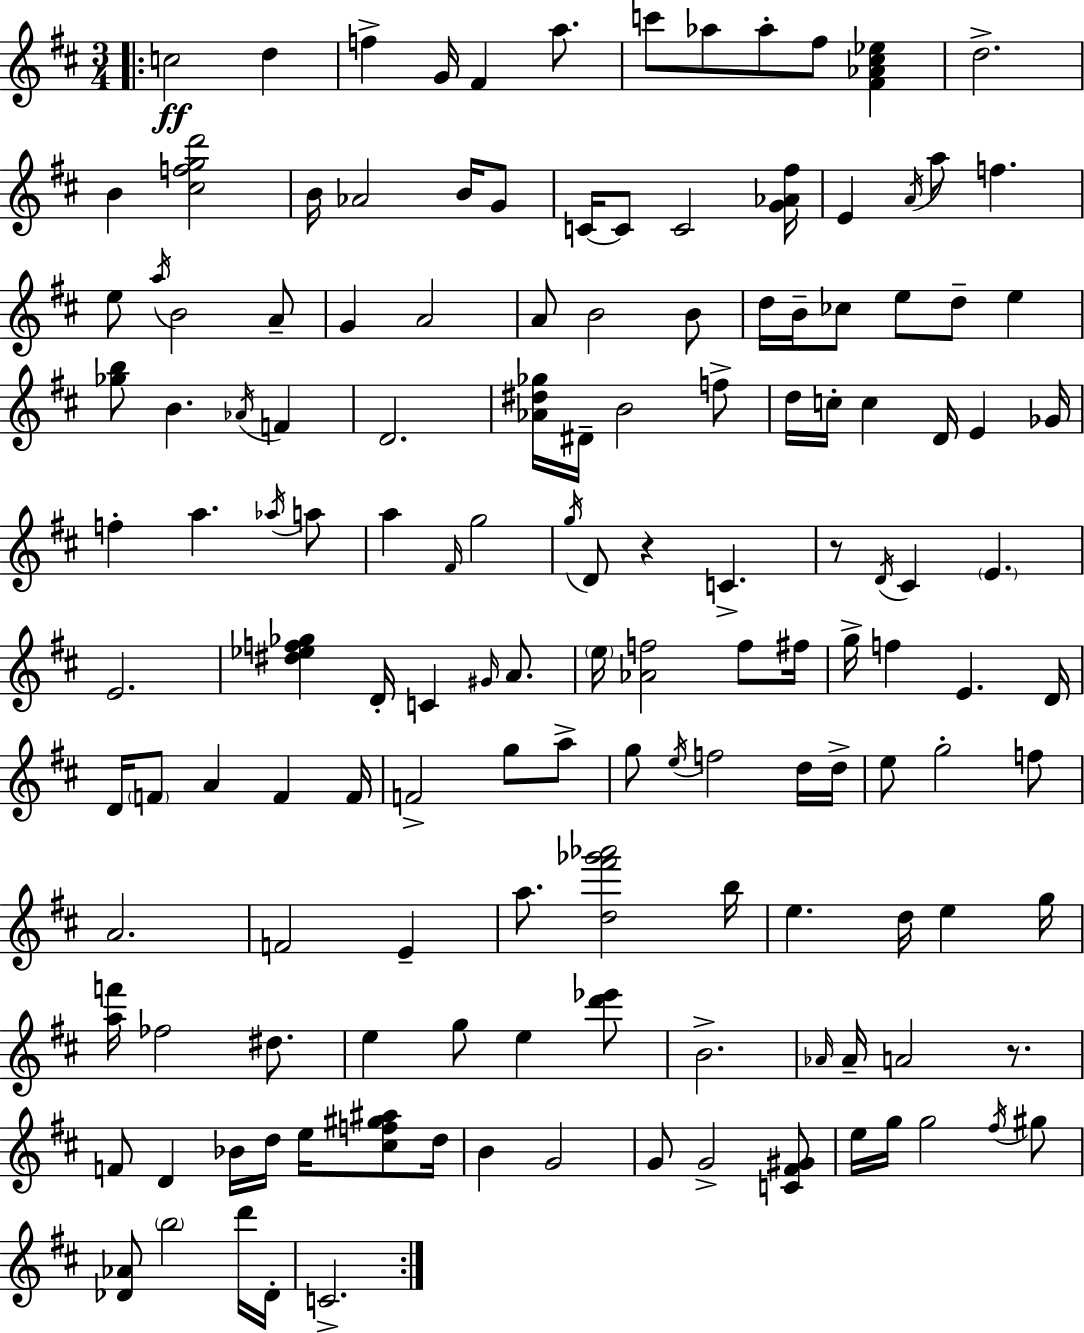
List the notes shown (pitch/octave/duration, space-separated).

C5/h D5/q F5/q G4/s F#4/q A5/e. C6/e Ab5/e Ab5/e F#5/e [F#4,Ab4,C#5,Eb5]/q D5/h. B4/q [C#5,F5,G5,D6]/h B4/s Ab4/h B4/s G4/e C4/s C4/e C4/h [G4,Ab4,F#5]/s E4/q {A4/s} A5/e F5/q. E5/e {A5/s} B4/h A4/e G4/q A4/h A4/e B4/h B4/e D5/s B4/s Cb5/e E5/e D5/e E5/q [Gb5,B5]/e B4/q. {Ab4/s} F4/q D4/h. [Ab4,D#5,Gb5]/s D#4/s B4/h F5/e D5/s C5/s C5/q D4/s E4/q Gb4/s F5/q A5/q. {Ab5/s} A5/e A5/q {F#4/s} G5/h {G5/s} D4/e R/q C4/q. R/e {D4/s} C#4/q E4/q. E4/h. [D#5,Eb5,F5,Gb5]/q D4/s C4/q {G#4/s} A4/e. E5/s [Ab4,F5]/h F5/e F#5/s G5/s F5/q E4/q. D4/s D4/s F4/e A4/q F4/q F4/s F4/h G5/e A5/e G5/e {E5/s} F5/h D5/s D5/s E5/e G5/h F5/e A4/h. F4/h E4/q A5/e. [D5,F#6,Gb6,Ab6]/h B5/s E5/q. D5/s E5/q G5/s [A5,F6]/s Fb5/h D#5/e. E5/q G5/e E5/q [D6,Eb6]/e B4/h. {Ab4/s} Ab4/s A4/h R/e. F4/e D4/q Bb4/s D5/s E5/s [C#5,F5,G#5,A#5]/e D5/s B4/q G4/h G4/e G4/h [C4,F#4,G#4]/e E5/s G5/s G5/h {F#5/s} G#5/e [Db4,Ab4]/e B5/h D6/s Db4/s C4/h.